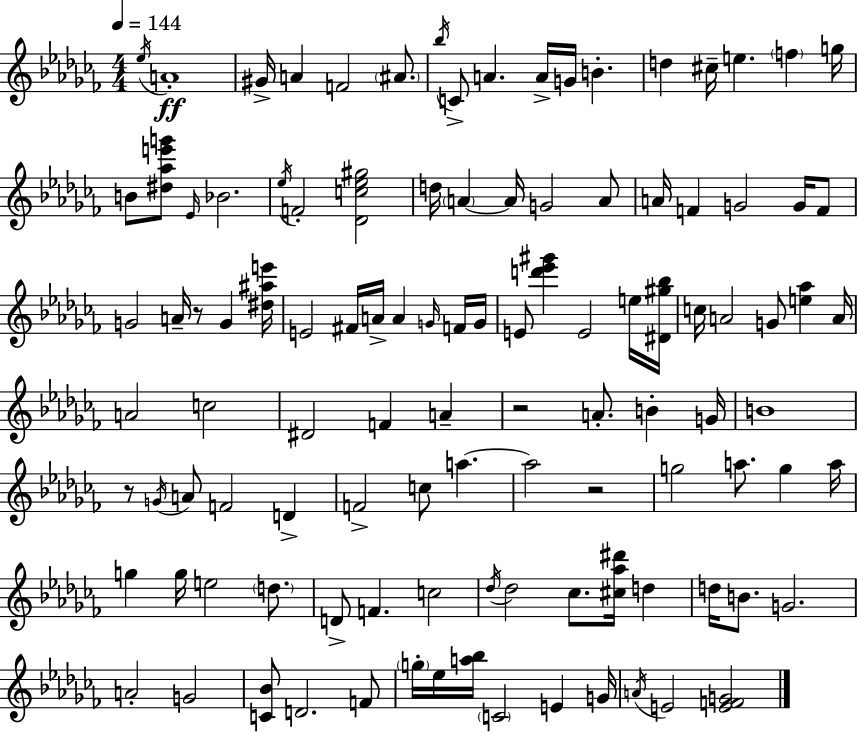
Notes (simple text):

{Eb5/s} A4/w G#4/s A4/q F4/h A#4/e. {Bb5/s} C4/e A4/q. A4/s G4/s B4/q. D5/q C#5/s E5/q. F5/q G5/s B4/e [D#5,Ab5,E6,G6]/e {Eb4/s} Bb4/h. {Eb5/s} F4/h [Db4,C5,Eb5,G#5]/h D5/s A4/q A4/s G4/h A4/e A4/s F4/q G4/h G4/s F4/e G4/h A4/s R/e G4/q [D#5,A#5,E6]/s E4/h F#4/s A4/s A4/q {G4/s} F4/s G4/s E4/e [D6,Eb6,G#6]/q E4/h E5/s [D#4,G#5,Bb5]/s C5/s A4/h G4/e [E5,Ab5]/q A4/s A4/h C5/h D#4/h F4/q A4/q R/h A4/e. B4/q G4/s B4/w R/e {G4/s} A4/e F4/h D4/q F4/h C5/e A5/q. A5/h R/h G5/h A5/e. G5/q A5/s G5/q G5/s E5/h D5/e. D4/e F4/q. C5/h {Db5/s} Db5/h Cb5/e. [C#5,Ab5,D#6]/s D5/q D5/s B4/e. G4/h. A4/h G4/h [C4,Bb4]/e D4/h. F4/e G5/s Eb5/s [A5,Bb5]/s C4/h E4/q G4/s {A4/s} E4/h [E4,F4,G4]/h